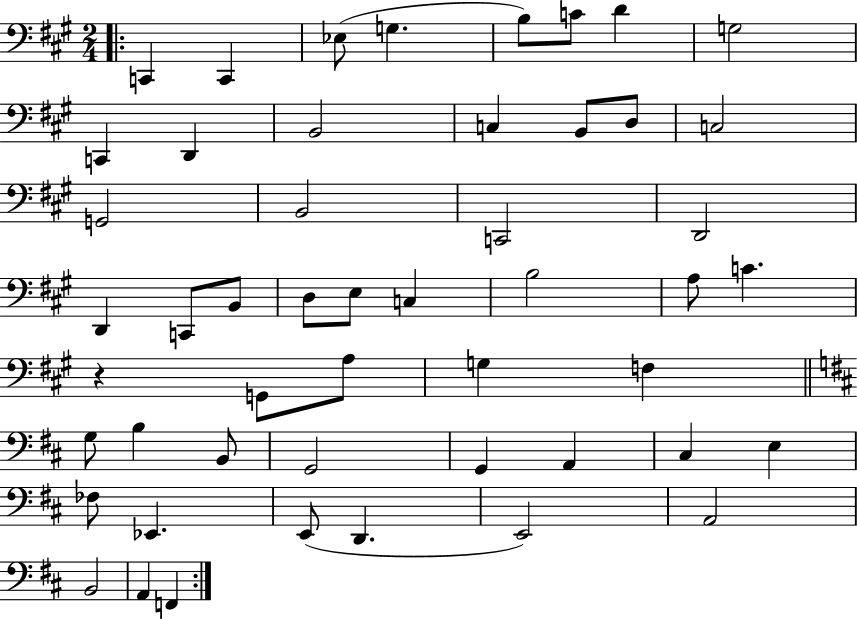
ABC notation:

X:1
T:
M:2/4
L:1/8
K:A clef=bass
|: =C,,2 =C,,2 | (_E, =G,3 | B,) =C D2 | =G,4 |
=C,,2 D,,2 | B,,4 | =C,2 B,, D, | =C,4 |
=G,,4 | B,,4 | =C,,4 | D,,4 |
D,,2 =C,, B,, | D, E, =C,2 | B,4 | A, =C3 |
z2 =G,, A, | =G,2 =F,2 ||
K:D clef=bass
G, B,2 B,, | G,,4 | G,,2 A,,2 | C,2 E,2 |
_F, _E,,3 | (E,, D,,3 | E,,4) | A,,4 |
B,,4 | A,,2 =F,,2 :|